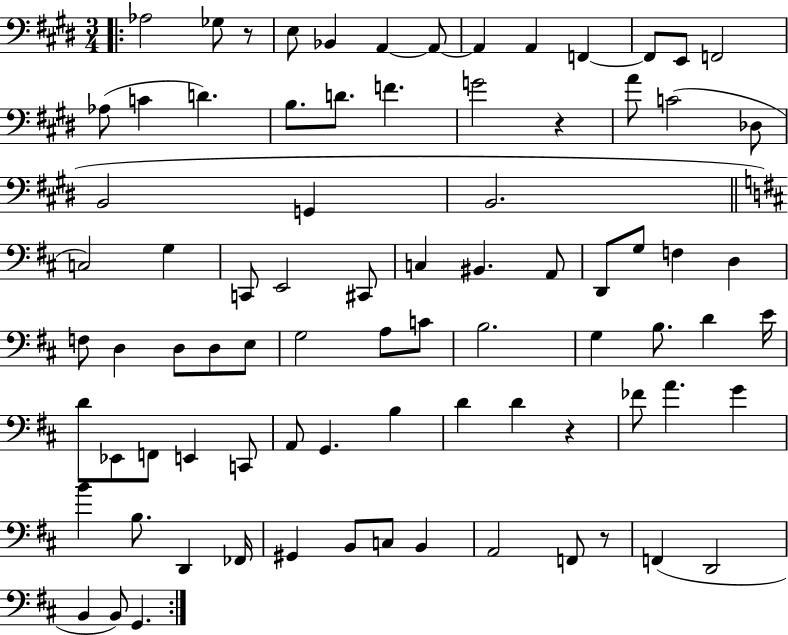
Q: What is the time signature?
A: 3/4